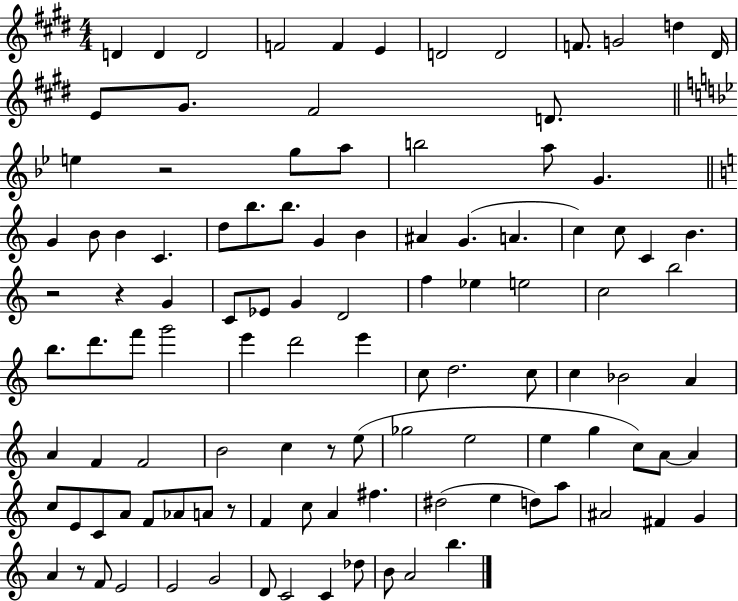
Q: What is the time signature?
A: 4/4